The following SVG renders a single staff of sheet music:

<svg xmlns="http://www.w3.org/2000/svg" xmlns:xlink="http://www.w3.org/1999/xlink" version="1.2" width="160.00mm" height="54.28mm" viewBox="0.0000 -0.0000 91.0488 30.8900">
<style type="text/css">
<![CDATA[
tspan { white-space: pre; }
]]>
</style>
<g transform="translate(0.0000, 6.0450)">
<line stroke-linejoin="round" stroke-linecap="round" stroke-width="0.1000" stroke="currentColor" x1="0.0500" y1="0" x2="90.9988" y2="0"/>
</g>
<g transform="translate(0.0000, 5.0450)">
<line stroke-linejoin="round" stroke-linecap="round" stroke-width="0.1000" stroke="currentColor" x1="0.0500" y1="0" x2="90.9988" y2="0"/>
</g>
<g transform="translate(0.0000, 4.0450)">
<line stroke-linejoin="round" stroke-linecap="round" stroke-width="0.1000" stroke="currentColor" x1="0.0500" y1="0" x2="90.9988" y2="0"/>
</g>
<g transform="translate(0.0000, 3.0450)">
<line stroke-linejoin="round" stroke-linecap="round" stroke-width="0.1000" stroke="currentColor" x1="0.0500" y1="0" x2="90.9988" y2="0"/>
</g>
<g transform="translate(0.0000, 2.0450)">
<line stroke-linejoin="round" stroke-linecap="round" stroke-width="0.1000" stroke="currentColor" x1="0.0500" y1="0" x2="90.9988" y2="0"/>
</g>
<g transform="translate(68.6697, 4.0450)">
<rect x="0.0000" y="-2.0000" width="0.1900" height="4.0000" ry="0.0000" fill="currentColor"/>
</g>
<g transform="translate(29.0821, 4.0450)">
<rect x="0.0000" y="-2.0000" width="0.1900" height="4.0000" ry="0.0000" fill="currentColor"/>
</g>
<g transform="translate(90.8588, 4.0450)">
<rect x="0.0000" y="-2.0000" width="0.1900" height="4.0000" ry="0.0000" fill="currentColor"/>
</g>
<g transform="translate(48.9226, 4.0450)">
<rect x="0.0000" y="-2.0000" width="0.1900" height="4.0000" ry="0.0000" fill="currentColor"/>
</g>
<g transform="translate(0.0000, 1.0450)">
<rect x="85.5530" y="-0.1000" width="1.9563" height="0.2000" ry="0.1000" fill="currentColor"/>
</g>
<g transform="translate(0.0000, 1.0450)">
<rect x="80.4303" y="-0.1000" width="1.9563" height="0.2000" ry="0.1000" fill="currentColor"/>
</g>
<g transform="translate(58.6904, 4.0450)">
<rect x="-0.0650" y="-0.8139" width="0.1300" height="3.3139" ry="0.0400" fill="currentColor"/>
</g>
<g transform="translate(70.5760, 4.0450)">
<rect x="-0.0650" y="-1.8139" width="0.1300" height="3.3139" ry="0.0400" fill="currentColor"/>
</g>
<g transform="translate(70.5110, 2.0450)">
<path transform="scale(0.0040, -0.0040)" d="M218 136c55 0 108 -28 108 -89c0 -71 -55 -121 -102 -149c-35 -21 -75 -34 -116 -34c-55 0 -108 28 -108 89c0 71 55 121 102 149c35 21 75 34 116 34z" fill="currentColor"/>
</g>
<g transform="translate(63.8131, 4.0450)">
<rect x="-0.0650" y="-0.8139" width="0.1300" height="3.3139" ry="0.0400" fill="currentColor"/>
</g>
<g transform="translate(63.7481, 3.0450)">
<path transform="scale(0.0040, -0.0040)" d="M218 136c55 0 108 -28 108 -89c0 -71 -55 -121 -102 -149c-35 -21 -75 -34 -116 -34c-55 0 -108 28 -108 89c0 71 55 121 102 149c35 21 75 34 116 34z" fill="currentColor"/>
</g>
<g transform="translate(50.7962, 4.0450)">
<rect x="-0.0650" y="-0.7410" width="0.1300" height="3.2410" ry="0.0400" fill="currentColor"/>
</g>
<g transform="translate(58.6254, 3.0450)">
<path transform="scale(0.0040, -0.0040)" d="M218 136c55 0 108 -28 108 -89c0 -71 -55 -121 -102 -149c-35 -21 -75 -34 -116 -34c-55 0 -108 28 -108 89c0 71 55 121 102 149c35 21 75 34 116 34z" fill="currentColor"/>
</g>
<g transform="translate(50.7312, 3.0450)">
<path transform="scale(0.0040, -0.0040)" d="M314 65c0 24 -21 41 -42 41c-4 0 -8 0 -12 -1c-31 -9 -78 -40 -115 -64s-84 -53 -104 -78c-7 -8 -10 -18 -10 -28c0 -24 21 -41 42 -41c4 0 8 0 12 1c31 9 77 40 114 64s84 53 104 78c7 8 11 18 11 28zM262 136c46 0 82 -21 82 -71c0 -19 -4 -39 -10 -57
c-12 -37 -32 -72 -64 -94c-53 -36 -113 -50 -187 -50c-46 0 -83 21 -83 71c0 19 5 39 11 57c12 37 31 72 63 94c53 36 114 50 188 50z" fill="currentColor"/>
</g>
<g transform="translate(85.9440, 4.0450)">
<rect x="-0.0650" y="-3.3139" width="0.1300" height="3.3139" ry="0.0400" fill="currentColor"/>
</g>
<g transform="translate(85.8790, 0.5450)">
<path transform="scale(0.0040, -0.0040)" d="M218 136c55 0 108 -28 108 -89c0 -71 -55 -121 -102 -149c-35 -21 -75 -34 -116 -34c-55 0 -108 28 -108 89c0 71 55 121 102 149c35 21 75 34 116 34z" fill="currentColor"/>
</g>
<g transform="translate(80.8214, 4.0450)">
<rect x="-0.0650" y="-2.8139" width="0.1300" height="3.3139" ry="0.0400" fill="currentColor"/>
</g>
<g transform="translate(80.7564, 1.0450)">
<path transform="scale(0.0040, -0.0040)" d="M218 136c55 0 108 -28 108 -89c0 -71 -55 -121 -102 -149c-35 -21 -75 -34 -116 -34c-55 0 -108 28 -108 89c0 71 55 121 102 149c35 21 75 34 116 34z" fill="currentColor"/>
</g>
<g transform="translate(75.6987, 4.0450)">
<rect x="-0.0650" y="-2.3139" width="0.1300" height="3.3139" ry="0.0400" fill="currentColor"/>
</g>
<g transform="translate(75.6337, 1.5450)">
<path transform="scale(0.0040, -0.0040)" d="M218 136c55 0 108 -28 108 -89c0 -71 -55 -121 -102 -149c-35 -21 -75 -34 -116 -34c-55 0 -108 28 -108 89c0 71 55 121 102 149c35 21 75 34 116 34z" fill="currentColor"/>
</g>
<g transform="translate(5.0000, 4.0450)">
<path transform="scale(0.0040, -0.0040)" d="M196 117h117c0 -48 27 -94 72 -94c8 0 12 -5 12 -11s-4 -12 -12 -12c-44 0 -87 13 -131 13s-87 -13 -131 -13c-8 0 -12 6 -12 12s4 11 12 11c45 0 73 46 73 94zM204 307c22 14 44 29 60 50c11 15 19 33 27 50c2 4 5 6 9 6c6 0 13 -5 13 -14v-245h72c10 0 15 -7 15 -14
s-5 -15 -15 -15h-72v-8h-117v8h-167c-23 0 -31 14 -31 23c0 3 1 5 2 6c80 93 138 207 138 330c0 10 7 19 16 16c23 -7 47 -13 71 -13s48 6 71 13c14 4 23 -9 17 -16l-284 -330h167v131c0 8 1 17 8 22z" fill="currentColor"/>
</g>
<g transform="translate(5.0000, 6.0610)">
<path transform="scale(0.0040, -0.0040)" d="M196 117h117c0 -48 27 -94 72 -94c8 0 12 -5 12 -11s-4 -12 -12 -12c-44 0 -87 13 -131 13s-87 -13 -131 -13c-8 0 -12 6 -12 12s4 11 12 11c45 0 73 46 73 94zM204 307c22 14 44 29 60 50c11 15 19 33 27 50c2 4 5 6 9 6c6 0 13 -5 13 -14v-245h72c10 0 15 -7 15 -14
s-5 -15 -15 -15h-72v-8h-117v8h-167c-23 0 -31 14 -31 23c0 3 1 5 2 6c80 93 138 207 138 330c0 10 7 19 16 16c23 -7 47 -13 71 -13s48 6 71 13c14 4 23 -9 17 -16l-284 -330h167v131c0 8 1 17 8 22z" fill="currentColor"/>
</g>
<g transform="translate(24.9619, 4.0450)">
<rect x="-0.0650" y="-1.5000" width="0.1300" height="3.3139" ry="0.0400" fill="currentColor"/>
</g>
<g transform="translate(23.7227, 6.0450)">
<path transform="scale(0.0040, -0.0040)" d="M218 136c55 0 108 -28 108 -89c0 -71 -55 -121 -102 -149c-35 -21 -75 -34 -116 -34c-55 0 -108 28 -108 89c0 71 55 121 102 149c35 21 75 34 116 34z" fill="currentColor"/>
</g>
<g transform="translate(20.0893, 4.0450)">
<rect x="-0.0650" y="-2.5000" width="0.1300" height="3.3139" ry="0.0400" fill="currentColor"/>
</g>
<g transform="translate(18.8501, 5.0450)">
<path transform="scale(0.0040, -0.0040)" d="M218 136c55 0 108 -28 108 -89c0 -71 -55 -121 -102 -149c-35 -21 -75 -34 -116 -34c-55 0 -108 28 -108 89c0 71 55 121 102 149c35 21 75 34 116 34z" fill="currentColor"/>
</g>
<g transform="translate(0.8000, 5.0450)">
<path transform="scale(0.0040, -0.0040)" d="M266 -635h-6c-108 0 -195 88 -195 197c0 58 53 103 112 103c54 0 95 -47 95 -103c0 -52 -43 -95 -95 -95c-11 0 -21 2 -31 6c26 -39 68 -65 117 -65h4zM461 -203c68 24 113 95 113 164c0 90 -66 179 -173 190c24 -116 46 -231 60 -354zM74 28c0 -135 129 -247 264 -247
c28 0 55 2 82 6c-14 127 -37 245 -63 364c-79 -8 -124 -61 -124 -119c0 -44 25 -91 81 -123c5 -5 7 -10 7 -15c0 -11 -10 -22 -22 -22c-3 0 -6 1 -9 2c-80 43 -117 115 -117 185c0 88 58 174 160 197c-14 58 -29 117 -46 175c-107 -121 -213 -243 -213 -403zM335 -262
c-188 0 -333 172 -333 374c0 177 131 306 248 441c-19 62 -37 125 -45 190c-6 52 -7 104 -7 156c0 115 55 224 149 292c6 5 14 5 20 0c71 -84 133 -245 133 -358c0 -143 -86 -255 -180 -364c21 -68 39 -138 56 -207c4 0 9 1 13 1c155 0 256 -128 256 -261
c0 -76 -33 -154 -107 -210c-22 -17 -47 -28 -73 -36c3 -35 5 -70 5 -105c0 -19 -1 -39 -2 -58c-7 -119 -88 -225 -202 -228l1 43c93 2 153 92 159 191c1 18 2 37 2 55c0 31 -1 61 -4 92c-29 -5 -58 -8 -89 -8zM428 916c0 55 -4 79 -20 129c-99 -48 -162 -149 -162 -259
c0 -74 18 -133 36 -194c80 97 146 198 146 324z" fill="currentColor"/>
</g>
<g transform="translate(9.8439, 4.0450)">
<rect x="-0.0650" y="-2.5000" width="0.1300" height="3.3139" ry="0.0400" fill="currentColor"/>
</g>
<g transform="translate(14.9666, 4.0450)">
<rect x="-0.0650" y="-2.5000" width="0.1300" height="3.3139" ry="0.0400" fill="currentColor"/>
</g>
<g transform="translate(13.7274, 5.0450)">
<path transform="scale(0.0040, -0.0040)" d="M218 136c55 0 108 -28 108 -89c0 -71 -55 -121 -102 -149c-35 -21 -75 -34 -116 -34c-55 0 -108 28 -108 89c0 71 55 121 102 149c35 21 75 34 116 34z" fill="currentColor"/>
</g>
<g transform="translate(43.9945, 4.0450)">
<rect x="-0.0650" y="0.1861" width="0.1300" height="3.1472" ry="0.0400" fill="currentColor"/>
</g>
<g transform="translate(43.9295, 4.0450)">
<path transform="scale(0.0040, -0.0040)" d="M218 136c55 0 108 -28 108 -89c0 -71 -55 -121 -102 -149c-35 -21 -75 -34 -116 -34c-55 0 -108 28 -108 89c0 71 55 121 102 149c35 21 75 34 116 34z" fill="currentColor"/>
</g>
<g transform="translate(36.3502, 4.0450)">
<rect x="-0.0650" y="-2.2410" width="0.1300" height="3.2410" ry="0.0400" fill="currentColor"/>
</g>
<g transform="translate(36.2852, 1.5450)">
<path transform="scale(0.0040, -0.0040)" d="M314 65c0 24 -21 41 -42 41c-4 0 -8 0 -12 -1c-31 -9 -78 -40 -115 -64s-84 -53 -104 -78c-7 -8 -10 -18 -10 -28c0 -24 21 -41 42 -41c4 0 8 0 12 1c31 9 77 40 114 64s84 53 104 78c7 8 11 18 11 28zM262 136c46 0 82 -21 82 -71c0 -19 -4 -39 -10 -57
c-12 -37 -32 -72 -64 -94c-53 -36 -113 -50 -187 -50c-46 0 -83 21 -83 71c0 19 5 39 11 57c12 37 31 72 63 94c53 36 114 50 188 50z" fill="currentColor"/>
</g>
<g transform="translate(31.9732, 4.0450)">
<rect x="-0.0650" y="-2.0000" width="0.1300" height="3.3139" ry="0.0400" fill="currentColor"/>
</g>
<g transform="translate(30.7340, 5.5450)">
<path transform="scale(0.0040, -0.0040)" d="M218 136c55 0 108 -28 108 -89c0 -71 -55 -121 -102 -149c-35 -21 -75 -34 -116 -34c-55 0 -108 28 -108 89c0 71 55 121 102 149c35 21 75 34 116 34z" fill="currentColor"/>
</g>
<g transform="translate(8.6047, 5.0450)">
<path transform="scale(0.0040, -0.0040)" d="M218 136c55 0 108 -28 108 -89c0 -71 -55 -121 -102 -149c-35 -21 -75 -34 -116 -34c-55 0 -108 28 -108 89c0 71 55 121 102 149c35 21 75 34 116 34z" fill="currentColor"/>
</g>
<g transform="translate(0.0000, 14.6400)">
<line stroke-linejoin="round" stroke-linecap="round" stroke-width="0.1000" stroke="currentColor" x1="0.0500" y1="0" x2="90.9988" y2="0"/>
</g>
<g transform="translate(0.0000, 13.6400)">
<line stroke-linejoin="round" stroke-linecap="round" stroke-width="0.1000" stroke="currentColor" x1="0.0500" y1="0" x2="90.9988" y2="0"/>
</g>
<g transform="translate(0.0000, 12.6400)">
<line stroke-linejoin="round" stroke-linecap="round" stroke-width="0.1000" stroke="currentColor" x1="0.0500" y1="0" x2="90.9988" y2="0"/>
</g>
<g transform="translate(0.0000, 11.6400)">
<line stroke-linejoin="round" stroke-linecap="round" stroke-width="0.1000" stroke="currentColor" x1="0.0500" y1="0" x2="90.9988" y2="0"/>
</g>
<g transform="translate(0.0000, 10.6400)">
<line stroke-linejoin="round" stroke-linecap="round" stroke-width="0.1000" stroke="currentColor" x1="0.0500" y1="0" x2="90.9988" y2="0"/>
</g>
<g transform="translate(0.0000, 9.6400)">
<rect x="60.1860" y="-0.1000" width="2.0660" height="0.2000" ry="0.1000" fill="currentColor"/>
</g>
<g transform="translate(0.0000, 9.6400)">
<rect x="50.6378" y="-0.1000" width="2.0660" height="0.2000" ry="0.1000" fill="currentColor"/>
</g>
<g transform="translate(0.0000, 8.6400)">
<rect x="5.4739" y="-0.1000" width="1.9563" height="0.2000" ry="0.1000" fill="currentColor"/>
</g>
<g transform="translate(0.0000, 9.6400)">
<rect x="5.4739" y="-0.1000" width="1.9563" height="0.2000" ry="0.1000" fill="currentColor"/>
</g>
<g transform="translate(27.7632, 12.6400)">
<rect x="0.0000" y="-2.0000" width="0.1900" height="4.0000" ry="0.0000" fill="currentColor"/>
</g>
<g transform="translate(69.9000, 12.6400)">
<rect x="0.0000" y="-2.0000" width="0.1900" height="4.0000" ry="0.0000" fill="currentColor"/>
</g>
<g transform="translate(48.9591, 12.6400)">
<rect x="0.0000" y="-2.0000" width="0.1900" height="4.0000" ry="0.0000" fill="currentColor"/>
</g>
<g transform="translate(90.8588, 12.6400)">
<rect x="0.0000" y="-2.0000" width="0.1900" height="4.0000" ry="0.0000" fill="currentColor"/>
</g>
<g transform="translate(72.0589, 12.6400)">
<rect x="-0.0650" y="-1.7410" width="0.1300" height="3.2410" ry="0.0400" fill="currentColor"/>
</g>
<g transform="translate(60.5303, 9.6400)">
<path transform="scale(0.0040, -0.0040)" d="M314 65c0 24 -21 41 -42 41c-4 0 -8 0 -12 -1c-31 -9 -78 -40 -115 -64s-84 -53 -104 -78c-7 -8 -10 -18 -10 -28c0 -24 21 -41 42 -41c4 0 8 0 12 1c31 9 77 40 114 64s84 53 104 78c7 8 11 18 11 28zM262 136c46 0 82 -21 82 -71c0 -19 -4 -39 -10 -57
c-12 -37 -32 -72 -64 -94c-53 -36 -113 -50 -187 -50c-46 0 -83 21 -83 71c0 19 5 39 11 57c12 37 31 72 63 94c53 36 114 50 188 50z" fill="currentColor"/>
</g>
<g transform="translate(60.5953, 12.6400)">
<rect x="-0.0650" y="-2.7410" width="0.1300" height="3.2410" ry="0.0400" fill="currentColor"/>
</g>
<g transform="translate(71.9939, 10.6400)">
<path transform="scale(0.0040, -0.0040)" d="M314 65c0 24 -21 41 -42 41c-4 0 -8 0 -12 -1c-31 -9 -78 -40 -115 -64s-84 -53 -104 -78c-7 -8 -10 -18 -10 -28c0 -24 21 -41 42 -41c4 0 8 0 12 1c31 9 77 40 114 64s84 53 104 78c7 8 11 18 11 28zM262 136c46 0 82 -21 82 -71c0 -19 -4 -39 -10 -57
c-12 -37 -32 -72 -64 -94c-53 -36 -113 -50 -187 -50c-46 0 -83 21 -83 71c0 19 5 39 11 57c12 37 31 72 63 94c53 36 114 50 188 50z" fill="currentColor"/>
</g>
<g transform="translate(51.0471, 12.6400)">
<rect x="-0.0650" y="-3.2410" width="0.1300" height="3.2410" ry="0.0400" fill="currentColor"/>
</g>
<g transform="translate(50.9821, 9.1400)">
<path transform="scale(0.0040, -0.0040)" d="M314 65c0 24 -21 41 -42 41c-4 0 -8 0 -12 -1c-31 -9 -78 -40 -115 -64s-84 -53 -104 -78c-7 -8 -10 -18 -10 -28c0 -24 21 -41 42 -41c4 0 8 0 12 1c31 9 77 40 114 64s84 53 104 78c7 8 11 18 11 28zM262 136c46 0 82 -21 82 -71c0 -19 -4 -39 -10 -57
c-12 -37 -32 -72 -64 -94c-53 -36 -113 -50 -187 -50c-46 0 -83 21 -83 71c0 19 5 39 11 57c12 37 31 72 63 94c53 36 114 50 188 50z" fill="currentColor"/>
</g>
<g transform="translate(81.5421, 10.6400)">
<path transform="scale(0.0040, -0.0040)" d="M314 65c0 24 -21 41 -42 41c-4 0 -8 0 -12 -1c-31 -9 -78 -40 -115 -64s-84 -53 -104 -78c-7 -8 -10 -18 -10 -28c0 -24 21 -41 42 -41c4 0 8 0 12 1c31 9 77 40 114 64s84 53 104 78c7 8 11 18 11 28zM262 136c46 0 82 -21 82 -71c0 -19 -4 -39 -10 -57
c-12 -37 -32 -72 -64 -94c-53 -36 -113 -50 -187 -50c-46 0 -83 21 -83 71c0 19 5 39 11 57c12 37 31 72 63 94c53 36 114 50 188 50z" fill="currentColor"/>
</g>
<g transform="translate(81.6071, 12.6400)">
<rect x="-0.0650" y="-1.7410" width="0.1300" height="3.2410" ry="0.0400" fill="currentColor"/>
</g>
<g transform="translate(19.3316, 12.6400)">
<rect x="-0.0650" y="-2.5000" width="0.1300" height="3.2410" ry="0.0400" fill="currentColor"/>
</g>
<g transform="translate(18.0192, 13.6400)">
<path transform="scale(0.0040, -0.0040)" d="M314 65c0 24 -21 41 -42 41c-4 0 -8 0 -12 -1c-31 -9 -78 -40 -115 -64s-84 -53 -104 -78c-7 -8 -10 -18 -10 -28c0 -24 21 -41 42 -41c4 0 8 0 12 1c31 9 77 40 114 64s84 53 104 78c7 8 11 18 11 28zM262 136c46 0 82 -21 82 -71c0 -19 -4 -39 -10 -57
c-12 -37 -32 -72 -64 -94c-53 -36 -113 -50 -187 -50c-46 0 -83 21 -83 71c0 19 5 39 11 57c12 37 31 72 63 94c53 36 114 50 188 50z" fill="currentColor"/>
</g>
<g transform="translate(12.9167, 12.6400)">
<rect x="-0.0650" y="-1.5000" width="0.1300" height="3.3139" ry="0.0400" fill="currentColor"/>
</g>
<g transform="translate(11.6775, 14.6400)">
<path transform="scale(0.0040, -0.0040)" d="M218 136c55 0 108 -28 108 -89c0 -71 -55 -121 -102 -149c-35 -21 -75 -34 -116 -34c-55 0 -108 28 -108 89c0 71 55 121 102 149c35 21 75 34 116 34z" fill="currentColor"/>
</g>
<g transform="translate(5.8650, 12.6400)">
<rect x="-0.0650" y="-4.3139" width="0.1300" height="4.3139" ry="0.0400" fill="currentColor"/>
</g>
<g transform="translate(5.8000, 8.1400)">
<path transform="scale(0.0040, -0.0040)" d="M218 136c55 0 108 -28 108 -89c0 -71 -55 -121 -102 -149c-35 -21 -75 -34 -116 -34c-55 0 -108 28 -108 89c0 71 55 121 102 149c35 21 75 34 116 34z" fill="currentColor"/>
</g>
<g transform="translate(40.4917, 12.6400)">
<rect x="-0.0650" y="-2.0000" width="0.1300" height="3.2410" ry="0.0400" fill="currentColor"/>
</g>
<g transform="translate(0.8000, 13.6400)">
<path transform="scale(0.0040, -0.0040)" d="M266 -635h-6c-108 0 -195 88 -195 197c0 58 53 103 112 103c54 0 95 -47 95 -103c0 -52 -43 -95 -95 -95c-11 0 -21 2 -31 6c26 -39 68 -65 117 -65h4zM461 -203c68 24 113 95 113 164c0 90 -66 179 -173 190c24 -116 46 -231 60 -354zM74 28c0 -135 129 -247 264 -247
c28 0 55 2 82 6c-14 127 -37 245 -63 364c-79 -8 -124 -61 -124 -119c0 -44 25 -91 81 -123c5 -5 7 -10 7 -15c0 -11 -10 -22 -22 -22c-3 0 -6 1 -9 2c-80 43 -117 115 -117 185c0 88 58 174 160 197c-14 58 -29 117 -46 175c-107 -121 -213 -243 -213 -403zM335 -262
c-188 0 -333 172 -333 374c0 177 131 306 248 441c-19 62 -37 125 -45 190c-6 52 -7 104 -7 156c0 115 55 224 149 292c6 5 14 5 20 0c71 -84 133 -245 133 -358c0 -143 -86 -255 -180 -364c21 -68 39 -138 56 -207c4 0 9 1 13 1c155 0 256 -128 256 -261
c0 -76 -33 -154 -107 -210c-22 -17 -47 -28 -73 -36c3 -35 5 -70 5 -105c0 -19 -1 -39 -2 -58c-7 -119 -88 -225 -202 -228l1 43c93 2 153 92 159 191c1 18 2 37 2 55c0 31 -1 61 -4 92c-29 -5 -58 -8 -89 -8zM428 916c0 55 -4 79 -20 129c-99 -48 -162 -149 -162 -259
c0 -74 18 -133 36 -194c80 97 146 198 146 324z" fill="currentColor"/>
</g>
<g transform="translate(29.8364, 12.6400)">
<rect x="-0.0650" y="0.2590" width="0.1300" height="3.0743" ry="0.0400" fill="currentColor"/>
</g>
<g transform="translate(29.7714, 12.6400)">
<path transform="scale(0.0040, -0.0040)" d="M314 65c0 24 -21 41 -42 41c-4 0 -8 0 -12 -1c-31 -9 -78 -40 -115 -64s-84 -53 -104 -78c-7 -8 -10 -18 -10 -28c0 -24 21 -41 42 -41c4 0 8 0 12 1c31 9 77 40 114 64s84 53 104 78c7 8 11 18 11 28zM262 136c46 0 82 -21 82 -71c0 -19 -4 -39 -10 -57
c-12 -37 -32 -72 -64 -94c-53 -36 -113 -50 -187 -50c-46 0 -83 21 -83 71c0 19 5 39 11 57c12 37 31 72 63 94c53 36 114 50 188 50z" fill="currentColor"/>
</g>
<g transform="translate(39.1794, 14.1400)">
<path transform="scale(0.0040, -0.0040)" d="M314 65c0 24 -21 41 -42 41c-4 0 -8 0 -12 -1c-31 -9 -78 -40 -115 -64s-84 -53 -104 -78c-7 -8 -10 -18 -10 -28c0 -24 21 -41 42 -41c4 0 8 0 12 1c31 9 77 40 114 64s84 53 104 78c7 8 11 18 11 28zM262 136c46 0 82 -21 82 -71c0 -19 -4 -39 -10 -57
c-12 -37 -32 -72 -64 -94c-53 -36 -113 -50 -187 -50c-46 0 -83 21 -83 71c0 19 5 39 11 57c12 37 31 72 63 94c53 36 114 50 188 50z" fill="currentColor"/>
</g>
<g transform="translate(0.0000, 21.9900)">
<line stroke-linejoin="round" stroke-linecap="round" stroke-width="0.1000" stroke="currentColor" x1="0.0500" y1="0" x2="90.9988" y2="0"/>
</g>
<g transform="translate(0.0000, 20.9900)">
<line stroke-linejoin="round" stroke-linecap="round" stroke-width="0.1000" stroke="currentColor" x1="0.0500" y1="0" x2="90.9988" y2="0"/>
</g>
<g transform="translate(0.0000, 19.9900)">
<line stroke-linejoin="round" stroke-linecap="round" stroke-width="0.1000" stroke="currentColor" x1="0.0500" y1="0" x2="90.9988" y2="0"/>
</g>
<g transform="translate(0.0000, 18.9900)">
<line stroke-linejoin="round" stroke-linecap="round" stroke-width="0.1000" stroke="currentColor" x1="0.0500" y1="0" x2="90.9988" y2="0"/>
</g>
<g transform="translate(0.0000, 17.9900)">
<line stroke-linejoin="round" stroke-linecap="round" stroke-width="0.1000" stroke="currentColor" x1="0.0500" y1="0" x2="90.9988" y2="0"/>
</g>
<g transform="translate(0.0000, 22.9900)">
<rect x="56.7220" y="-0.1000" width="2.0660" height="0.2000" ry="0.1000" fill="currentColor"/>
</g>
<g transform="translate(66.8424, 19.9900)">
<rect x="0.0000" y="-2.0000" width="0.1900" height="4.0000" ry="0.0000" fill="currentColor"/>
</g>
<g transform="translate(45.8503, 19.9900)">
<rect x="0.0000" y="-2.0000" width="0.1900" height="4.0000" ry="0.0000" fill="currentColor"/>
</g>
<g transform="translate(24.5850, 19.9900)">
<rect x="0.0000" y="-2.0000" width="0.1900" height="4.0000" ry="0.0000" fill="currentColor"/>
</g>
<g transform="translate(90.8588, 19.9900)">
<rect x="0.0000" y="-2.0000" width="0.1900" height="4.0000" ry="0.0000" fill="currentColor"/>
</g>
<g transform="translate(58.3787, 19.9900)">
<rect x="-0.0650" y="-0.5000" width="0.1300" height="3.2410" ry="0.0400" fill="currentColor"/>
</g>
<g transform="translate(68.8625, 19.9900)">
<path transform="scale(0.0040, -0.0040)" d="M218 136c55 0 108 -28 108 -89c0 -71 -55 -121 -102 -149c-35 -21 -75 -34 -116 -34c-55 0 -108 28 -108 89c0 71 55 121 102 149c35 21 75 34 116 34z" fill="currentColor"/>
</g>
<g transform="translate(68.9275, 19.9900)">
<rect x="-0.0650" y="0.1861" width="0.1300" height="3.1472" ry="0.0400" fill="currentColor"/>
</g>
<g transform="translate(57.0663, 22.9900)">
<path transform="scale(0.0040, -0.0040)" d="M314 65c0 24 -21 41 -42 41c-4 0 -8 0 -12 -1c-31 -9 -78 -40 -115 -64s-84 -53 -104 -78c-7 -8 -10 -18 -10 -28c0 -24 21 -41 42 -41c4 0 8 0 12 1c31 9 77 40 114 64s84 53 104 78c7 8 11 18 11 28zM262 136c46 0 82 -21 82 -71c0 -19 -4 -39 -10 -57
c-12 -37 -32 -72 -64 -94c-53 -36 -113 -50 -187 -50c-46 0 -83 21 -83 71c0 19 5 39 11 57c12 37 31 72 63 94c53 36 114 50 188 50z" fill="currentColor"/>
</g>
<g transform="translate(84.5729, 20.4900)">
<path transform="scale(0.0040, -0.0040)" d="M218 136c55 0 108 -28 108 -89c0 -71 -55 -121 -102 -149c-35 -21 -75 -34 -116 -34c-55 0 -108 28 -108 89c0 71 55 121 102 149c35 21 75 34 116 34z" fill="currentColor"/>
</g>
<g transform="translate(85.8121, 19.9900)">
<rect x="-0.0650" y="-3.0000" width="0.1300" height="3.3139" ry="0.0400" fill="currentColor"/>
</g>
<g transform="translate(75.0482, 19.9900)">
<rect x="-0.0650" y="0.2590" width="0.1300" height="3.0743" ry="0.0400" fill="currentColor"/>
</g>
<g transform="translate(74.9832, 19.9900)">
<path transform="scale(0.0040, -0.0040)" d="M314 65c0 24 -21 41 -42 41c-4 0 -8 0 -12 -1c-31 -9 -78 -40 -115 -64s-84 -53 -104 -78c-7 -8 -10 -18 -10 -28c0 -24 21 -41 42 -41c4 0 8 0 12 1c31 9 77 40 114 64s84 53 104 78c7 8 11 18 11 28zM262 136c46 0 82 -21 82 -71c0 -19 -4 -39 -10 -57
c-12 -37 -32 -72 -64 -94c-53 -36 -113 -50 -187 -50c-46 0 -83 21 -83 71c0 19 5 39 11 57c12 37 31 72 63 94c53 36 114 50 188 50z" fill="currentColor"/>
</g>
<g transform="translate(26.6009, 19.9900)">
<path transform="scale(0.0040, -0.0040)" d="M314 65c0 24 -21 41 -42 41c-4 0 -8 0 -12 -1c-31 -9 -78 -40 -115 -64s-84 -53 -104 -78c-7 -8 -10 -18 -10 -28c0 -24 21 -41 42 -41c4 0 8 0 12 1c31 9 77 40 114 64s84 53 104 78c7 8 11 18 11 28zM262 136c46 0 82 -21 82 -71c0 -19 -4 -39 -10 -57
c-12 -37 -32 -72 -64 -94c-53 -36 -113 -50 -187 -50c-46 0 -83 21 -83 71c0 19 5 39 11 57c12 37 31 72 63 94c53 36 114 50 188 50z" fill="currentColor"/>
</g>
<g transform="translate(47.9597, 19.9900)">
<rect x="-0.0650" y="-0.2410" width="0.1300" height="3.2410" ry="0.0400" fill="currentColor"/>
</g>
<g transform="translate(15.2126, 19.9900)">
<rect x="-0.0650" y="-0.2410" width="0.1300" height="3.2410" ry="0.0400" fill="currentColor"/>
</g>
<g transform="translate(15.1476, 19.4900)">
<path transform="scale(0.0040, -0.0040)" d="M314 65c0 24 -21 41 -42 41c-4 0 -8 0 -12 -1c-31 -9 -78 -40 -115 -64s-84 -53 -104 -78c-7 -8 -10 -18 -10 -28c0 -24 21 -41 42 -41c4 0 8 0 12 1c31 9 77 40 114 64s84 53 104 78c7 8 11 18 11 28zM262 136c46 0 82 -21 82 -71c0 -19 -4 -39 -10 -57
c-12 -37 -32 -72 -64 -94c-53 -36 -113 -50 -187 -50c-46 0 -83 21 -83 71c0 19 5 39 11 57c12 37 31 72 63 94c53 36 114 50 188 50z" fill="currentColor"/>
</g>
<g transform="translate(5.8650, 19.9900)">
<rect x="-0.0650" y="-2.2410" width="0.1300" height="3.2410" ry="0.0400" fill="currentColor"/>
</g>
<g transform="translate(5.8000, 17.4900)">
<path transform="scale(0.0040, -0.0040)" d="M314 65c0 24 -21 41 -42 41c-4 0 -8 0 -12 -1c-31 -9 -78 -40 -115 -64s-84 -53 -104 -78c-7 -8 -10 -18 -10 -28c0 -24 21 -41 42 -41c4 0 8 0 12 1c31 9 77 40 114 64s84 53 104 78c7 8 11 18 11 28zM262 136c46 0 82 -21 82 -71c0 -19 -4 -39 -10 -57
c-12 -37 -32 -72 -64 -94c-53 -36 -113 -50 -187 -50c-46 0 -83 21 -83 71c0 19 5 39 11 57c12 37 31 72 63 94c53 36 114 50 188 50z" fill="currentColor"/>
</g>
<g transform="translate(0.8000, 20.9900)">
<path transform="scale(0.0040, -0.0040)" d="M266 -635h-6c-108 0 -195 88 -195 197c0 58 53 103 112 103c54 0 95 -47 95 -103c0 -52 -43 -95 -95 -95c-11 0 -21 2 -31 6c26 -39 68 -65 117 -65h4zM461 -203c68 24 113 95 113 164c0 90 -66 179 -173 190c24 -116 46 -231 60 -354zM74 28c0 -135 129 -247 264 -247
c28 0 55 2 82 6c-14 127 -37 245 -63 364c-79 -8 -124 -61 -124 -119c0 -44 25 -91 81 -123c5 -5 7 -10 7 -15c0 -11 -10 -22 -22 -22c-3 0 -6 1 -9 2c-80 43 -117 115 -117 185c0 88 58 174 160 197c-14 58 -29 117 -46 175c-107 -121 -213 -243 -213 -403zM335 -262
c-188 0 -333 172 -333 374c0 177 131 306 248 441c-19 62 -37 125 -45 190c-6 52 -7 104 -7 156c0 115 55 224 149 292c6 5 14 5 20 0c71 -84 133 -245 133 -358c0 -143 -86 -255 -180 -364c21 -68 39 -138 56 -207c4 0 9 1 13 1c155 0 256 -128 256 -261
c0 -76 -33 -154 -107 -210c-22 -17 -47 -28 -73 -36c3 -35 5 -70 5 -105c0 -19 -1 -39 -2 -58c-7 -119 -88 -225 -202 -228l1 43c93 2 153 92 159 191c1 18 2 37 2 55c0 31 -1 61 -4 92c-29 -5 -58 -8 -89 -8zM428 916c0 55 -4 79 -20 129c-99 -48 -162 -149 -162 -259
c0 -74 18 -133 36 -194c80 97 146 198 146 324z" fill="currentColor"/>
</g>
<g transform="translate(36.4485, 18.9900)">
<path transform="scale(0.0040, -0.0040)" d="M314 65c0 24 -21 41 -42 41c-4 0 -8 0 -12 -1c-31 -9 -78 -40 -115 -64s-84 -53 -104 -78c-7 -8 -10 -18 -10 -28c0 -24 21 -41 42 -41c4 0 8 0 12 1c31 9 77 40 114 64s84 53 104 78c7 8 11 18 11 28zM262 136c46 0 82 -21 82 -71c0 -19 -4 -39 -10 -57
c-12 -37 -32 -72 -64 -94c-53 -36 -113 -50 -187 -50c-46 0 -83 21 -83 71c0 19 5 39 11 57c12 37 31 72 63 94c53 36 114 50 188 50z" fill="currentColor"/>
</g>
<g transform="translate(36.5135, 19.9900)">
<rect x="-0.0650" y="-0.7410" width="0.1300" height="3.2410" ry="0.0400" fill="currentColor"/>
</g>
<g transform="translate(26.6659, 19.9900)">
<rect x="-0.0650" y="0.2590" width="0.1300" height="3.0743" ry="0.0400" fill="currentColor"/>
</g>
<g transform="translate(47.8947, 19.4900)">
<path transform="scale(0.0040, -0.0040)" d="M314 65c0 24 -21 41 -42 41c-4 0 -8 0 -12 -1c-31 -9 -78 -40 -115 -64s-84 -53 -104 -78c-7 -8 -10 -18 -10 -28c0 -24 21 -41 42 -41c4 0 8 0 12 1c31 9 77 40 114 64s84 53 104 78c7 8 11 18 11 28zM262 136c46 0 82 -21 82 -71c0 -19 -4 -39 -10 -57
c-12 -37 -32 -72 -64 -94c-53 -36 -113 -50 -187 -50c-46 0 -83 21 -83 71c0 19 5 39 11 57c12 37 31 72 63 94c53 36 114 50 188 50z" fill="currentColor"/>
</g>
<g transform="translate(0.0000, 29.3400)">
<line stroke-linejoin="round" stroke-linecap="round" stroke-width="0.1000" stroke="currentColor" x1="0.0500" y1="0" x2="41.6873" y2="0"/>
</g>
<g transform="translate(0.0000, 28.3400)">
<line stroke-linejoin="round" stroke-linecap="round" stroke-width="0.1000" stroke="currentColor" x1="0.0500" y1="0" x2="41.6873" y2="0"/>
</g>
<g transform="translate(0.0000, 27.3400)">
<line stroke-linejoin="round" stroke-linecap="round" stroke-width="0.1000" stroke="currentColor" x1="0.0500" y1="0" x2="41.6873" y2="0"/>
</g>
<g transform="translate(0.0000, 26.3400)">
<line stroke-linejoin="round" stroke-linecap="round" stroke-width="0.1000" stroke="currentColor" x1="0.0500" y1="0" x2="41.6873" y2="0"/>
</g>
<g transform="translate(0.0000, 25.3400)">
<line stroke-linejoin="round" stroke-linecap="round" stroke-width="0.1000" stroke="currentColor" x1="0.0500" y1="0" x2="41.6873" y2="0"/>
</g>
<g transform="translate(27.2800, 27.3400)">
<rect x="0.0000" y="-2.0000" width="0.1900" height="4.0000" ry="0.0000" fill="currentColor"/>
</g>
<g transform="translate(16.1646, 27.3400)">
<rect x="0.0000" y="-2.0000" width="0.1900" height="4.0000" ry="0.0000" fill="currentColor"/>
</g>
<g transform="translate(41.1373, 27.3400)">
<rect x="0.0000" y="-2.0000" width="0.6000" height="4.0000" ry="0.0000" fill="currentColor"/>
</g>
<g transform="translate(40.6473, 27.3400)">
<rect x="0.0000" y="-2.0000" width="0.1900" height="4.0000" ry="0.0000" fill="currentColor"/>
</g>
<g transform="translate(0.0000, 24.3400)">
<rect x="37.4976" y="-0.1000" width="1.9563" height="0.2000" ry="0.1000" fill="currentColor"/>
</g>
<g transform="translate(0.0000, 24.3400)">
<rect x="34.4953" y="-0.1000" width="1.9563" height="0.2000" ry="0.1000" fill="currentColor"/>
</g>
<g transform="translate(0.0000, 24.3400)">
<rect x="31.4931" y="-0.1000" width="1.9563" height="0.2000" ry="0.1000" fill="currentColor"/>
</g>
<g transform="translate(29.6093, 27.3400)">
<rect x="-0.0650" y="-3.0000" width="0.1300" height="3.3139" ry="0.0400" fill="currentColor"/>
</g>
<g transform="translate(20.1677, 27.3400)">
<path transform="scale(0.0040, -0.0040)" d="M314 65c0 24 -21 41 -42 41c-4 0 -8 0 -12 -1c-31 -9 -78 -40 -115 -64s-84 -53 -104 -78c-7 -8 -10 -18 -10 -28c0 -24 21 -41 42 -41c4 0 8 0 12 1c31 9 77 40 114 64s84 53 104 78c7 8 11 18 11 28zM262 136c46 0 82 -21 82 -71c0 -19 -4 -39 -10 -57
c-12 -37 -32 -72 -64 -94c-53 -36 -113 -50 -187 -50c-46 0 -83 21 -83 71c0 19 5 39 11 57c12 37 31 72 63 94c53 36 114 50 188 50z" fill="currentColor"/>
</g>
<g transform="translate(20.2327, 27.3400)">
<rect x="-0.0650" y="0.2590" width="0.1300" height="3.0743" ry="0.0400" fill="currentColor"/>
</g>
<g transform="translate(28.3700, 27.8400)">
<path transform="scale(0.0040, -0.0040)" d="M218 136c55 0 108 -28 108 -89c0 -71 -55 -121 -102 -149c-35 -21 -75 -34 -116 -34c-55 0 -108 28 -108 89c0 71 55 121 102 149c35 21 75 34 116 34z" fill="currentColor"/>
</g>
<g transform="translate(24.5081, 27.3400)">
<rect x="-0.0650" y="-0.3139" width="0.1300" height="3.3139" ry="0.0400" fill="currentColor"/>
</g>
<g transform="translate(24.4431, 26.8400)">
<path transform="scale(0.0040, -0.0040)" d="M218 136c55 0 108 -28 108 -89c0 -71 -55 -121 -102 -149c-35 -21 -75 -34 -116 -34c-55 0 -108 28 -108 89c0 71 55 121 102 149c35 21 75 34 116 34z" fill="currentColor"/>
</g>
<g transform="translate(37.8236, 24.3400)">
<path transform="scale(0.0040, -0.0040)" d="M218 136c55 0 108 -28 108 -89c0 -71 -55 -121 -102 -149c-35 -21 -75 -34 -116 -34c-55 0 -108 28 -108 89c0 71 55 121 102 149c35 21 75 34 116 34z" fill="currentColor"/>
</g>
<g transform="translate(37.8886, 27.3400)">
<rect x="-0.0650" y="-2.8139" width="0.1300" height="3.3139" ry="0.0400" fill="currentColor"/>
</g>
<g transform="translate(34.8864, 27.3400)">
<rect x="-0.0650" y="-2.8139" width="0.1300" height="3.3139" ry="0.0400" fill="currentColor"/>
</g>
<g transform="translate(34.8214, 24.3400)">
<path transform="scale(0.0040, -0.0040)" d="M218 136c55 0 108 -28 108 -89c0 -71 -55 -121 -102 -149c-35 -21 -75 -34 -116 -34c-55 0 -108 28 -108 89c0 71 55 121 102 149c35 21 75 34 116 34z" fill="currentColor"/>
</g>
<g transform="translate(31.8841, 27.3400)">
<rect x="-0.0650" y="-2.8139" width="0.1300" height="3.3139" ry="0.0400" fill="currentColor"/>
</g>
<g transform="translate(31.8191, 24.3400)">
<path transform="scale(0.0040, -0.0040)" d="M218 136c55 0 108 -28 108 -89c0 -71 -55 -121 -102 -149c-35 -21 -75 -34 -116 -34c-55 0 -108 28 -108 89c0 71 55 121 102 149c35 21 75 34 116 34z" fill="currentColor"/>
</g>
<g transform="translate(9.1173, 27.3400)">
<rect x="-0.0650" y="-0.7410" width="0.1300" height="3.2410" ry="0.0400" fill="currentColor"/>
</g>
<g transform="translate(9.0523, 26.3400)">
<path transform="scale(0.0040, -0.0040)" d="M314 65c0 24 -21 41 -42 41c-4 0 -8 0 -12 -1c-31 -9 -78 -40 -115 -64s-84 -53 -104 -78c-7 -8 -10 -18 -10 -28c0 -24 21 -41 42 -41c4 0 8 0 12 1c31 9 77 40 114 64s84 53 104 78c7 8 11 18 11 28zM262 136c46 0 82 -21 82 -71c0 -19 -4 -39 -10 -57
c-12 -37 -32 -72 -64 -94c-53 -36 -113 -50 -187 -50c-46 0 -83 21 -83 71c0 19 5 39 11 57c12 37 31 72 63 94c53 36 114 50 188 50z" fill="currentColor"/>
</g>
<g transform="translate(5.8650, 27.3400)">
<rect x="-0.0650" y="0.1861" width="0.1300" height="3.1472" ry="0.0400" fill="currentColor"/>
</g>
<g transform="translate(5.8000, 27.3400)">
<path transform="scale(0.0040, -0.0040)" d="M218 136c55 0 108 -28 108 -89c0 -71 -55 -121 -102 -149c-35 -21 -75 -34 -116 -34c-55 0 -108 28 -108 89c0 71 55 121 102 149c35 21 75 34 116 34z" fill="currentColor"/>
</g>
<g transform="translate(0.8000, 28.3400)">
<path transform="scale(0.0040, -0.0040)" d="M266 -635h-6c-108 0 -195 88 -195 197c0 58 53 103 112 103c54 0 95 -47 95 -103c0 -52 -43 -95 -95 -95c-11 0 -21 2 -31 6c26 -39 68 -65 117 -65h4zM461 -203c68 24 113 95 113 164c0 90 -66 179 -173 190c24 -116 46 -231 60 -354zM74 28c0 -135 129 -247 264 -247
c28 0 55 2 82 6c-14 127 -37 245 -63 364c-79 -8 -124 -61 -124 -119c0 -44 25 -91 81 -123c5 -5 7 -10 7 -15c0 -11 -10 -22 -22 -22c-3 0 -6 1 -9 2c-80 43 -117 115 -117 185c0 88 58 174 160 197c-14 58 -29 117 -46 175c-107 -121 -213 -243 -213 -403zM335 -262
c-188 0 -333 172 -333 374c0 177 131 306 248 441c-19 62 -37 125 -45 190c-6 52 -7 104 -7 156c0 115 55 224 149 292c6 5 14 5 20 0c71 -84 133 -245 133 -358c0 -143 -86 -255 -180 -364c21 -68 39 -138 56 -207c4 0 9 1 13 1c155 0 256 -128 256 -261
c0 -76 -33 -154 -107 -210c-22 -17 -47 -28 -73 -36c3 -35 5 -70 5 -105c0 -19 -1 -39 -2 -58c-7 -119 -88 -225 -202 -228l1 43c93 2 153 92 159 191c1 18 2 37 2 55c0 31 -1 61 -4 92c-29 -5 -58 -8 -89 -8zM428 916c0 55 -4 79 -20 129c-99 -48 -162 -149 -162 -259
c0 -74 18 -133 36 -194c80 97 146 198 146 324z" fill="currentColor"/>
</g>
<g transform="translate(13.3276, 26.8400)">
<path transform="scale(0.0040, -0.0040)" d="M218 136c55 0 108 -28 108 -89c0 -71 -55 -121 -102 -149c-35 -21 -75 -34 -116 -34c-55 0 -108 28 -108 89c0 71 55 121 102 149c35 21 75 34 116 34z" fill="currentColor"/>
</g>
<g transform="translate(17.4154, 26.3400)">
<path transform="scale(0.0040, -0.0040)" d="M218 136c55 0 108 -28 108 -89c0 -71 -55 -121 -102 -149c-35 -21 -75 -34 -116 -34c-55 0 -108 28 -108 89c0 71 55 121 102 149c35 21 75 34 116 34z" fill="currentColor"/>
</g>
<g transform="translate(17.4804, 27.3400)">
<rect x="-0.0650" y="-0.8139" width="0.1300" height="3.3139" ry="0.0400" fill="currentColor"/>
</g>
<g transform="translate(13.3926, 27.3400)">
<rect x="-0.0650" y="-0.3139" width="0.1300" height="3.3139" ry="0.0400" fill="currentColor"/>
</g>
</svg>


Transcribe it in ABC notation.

X:1
T:
M:4/4
L:1/8
K:C
G2 G2 G2 E2 | F2 g4 B2 | d4 d2 d2 | f2 g2 a2 b2 |
d'2 E2 G4 | B4 F4 | b4 a4 | f4 f4 |
g4 c4 | B4 d4 | c4 C4 | B2 B4 A2 |
B2 d4 c2 | d2 B4 c2 | A2 a2 a2 a2 |]